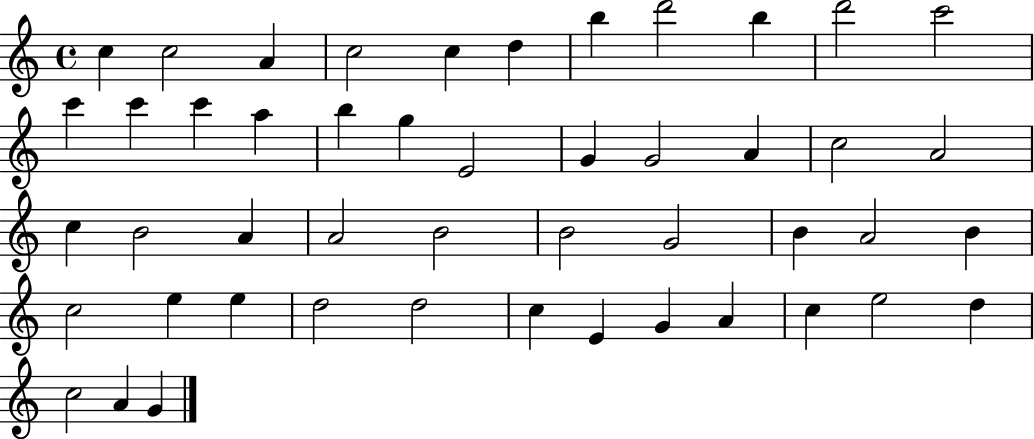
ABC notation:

X:1
T:
M:C
L:1/8
K:C
c2 c4 A2 | c4 c2 d2 | b2 d'4 b2 | d'4 c'4 |
c'2 c'2 c'2 a2 | b2 g2 E4 | G2 G4 A2 | c4 A4 |
c2 B4 A2 | A4 B4 | B4 G4 | B2 A4 B2 |
c4 e2 e2 | d4 d4 | c2 E2 G2 A2 | c2 e4 d2 |
c4 A2 G2 |]